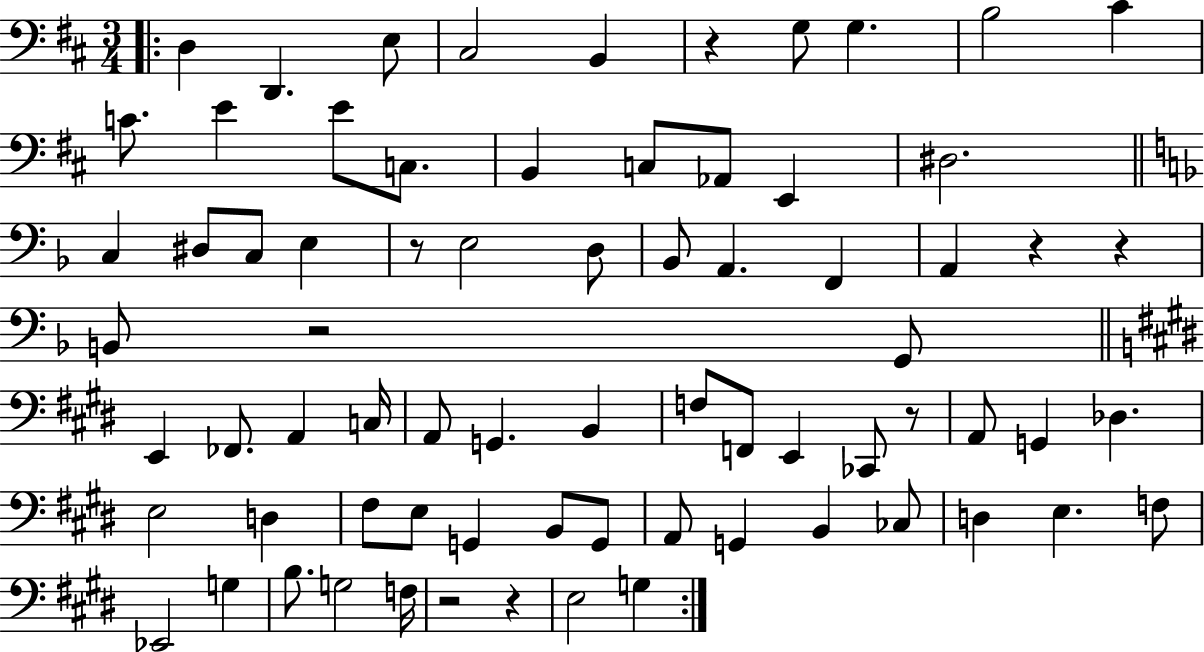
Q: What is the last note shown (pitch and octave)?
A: G3